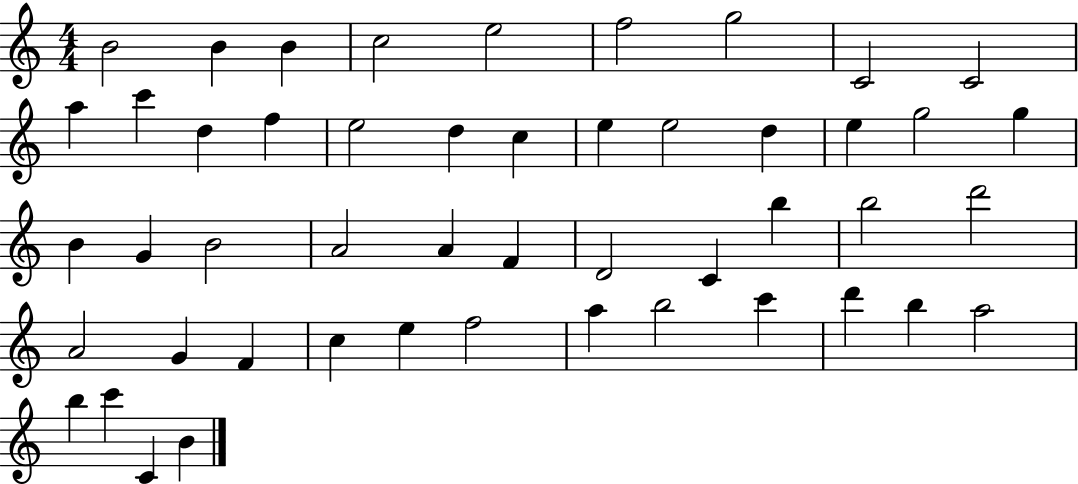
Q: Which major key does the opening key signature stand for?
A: C major